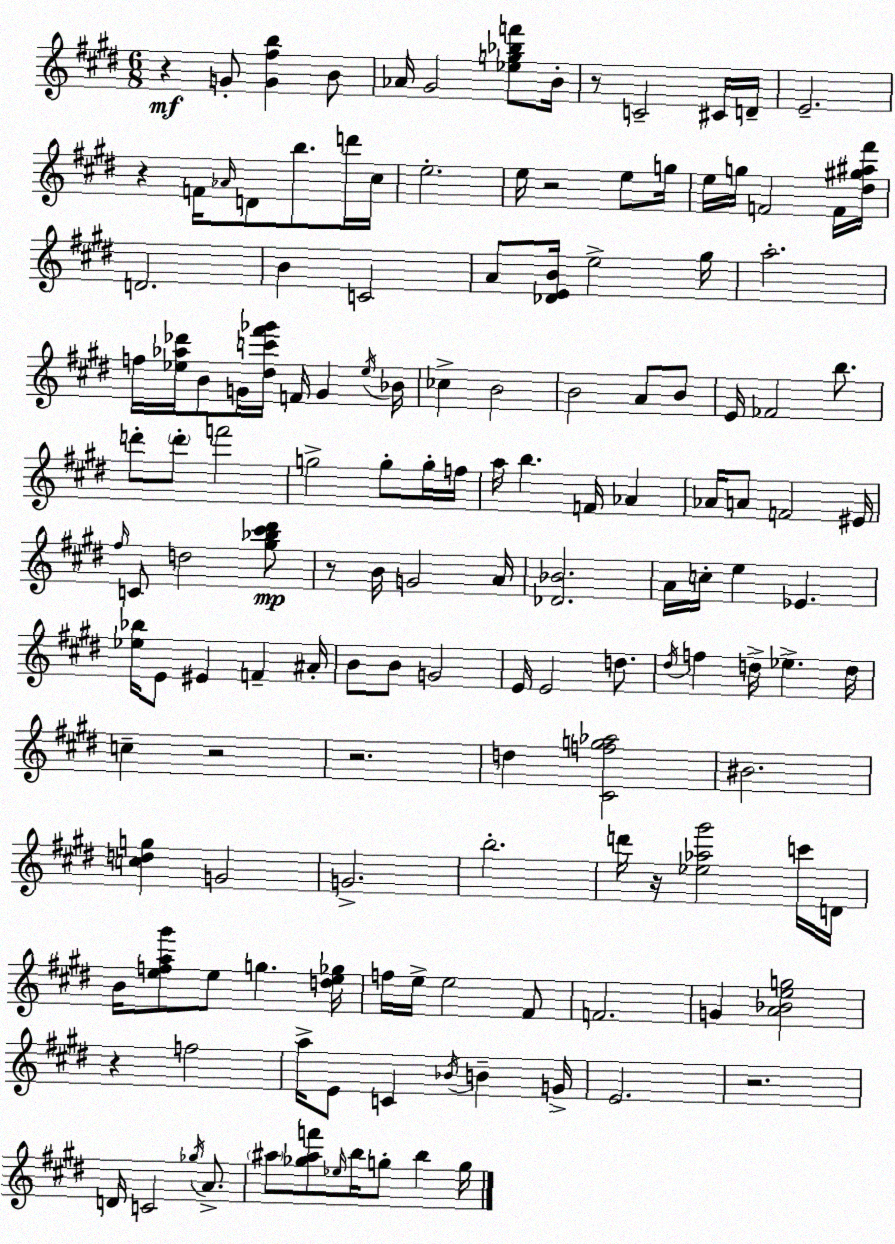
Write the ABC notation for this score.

X:1
T:
M:6/8
L:1/8
K:E
!mf!z2 .=G [=Gfb]2 B | _A/2 G4 [_e=g_b=f'] .=B/2 | z !tenuto!=C4 ^C/2 !tenuto!=D/2 | !tenuto!E6 |
z2 =F/2 {_A/2} =D b3/2 =d'/2 c/2 | .e6 | e/2 z4 e =g/2 | e/2 =g/2 =F4 =F/2 [d^g^a^f']/2 |
=D6 | B2 =C4 | A [_DEB]/2 !accent!e4 g/2 | .a6 |
=f/2 [_e_a_d']/2 B =G/2 [^d=c'^f'_g']/2 =F/2 =G2 {/_e/2} _B/2 | !accent!_c2 B4 | B4 A B | E/2 _F4 b3/2 |
.=d' .=d' =f'4 | !accent!=g4 .=g .=g/2 =f/2 | a/2 b3 =F/2 _A2 | _A/2 =A =F4 ^E/2 |
{f/2} =C =d4 !mp![g_b^c'^d'] | z B/2 =G4 A/2 | [_D_B]6 | A/2 .=c/2 e2 _E3 |
[_e_b]/2 =E ^E2 !tenuto!=F2 .^A/2 | B B =G4 | E/2 E4 =d3/2 | {/d/2} =f2 !accent!=d/2 !accent!_e3 =d/2 |
!tenuto!=c2 z4 | z6 | =d2 [C=f=g_a]4 | ^B6 |
[=c=d=g]2 =G4 | !accent!=G6 | .b6 | =d'/2 z/2 [_e_ag']4 =c'/2 =D/2 |
B/2 [e=fag'] e =g3 [=de_g]/2 | =f/2 !accent!e/2 e4 ^F | =F6 | =G2 [A_Be=g]4 |
z2 =f4 | !accent!a/2 E =C2 {/_B/2} !tenuto!=B2 !accent!=G/2 | E6 | z6 |
=D/2 =C4 {/_g/2} !accent!A3/2 | ^a [_g^a=f'] {_e/2} b/2 .=g b2 =g/2 |]